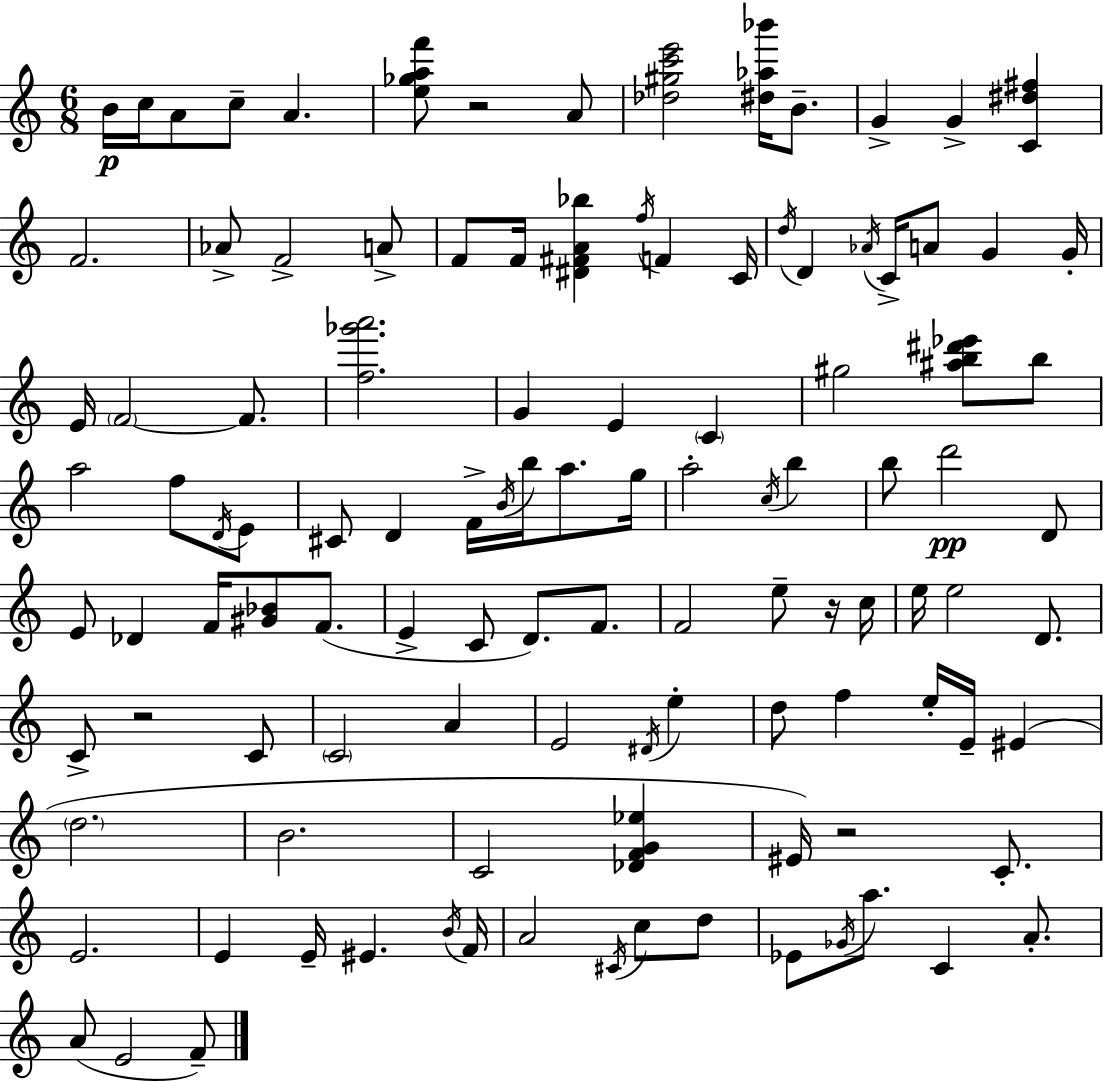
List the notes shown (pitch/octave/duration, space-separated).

B4/s C5/s A4/e C5/e A4/q. [E5,Gb5,A5,F6]/e R/h A4/e [Db5,G#5,C6,E6]/h [D#5,Ab5,Bb6]/s B4/e. G4/q G4/q [C4,D#5,F#5]/q F4/h. Ab4/e F4/h A4/e F4/e F4/s [D#4,F#4,A4,Bb5]/q {F5/s} F4/q C4/s {D5/s} D4/q {Ab4/s} C4/s A4/e G4/q G4/s E4/s F4/h F4/e. [F5,Gb6,A6]/h. G4/q E4/q C4/q G#5/h [A#5,B5,D#6,Eb6]/e B5/e A5/h F5/e {D4/s} E4/e C#4/e D4/q F4/s {B4/s} B5/s A5/e. G5/s A5/h {C5/s} B5/q B5/e D6/h D4/e E4/e Db4/q F4/s [G#4,Bb4]/e F4/e. E4/q C4/e D4/e. F4/e. F4/h E5/e R/s C5/s E5/s E5/h D4/e. C4/e R/h C4/e C4/h A4/q E4/h {D#4/s} E5/q D5/e F5/q E5/s E4/s E#4/q D5/h. B4/h. C4/h [Db4,F4,G4,Eb5]/q E#4/s R/h C4/e. E4/h. E4/q E4/s E#4/q. {B4/s} F4/s A4/h {C#4/s} C5/e D5/e Eb4/e {Gb4/s} A5/e. C4/q A4/e. A4/e E4/h F4/e